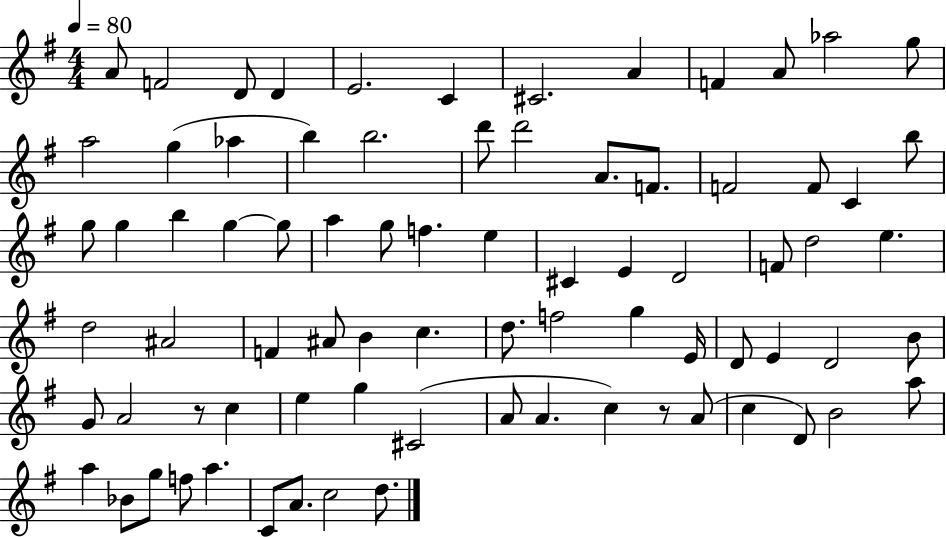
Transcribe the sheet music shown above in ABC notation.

X:1
T:
M:4/4
L:1/8
Q:1/4=80
K:G
A =F4 D D2 | E6 C2 | ^C6 A2 | =F2 A _a4 g |
a4 (g2 _a2 | b2) b6 | d' d'4 A3/2 =F3/2 | =F4 =F C2 b |
g g2 b2 g2- g | a2 g =f3 e2 | ^C2 E2 D4 | =F d4 e3 |
d4 ^A4 | =F2 ^A B2 c3 | d3/2 =f4 g2 E/2 | D E2 D4 B |
G A4 z c2 | e2 g2 (^C4 | A A3 c2) z (A | c2 D) B4 a |
a2 _B g =f a3 | C A3/2 c4 d3/2 |]